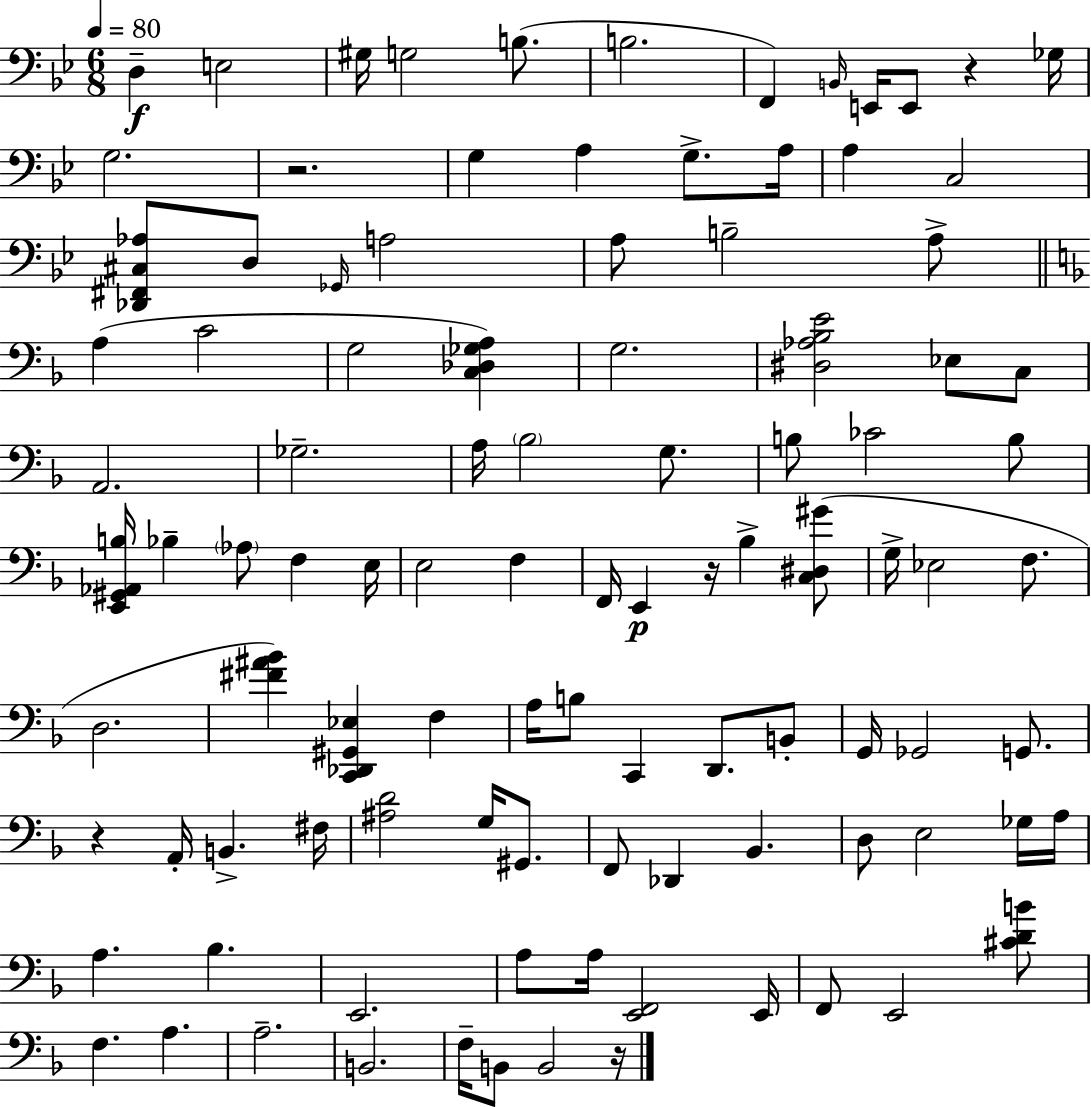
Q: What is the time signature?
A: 6/8